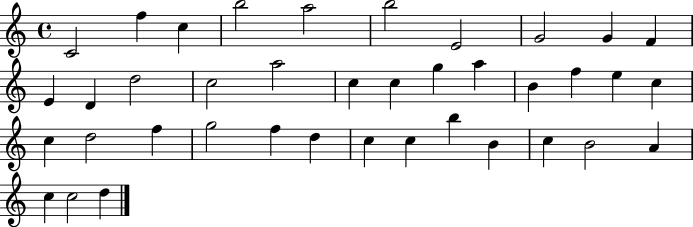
C4/h F5/q C5/q B5/h A5/h B5/h E4/h G4/h G4/q F4/q E4/q D4/q D5/h C5/h A5/h C5/q C5/q G5/q A5/q B4/q F5/q E5/q C5/q C5/q D5/h F5/q G5/h F5/q D5/q C5/q C5/q B5/q B4/q C5/q B4/h A4/q C5/q C5/h D5/q